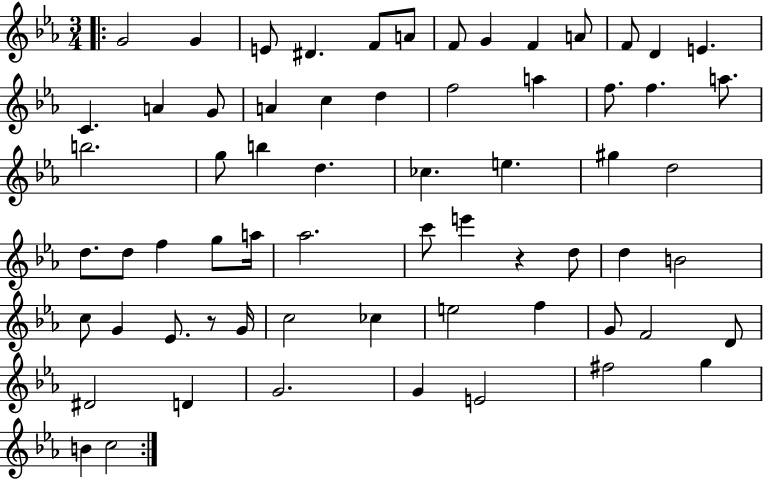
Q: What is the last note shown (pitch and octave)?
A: C5